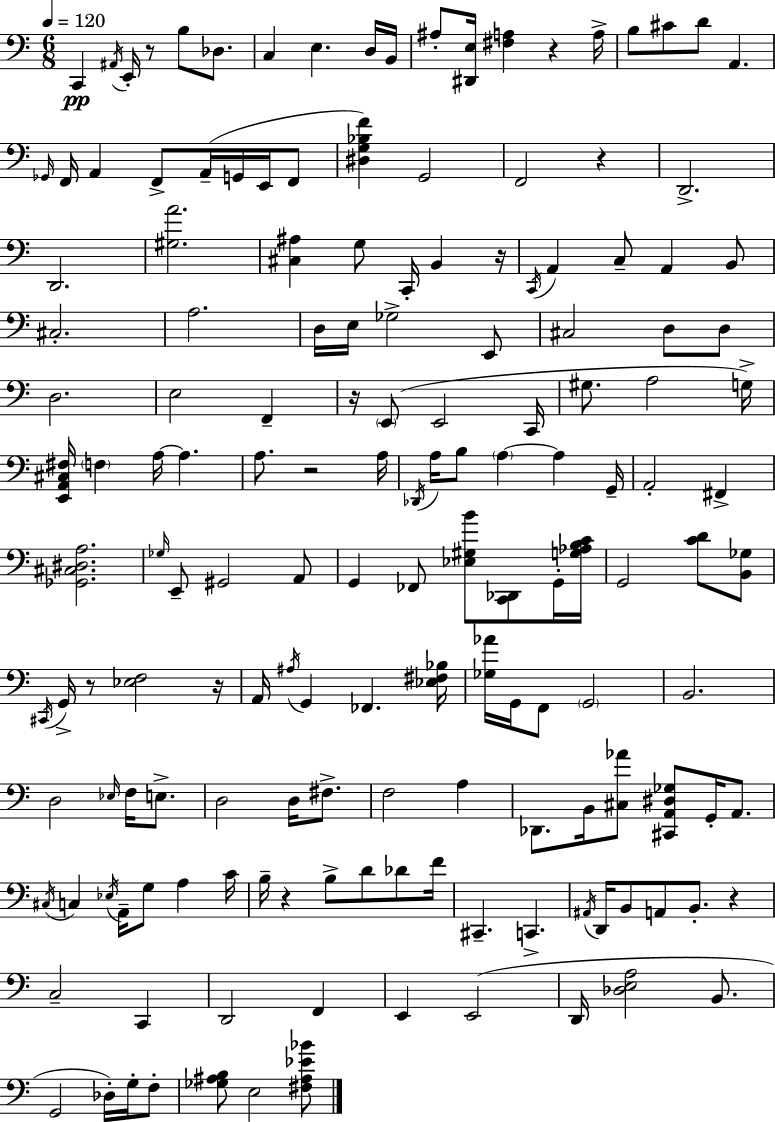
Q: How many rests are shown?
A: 10